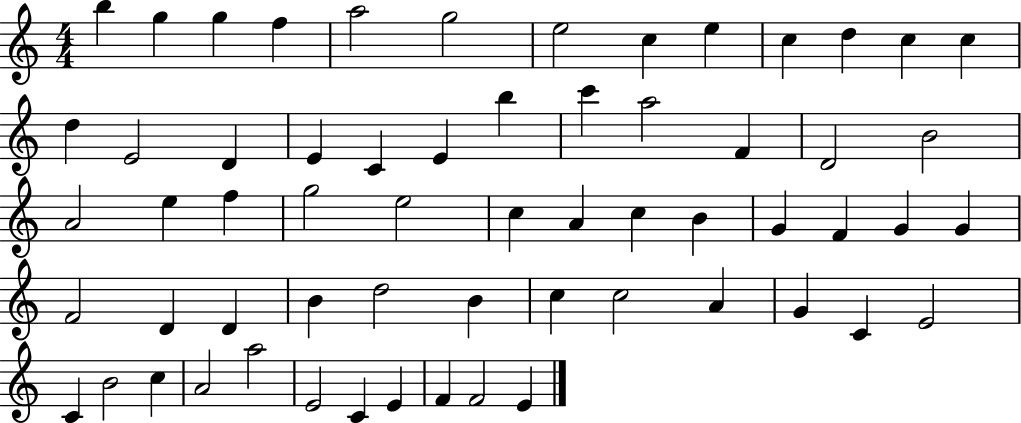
B5/q G5/q G5/q F5/q A5/h G5/h E5/h C5/q E5/q C5/q D5/q C5/q C5/q D5/q E4/h D4/q E4/q C4/q E4/q B5/q C6/q A5/h F4/q D4/h B4/h A4/h E5/q F5/q G5/h E5/h C5/q A4/q C5/q B4/q G4/q F4/q G4/q G4/q F4/h D4/q D4/q B4/q D5/h B4/q C5/q C5/h A4/q G4/q C4/q E4/h C4/q B4/h C5/q A4/h A5/h E4/h C4/q E4/q F4/q F4/h E4/q